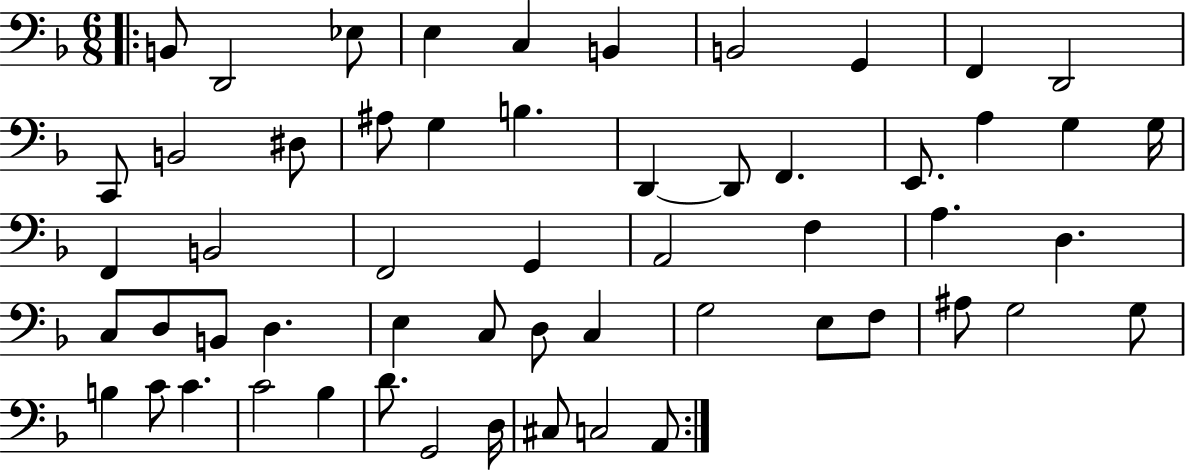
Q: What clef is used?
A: bass